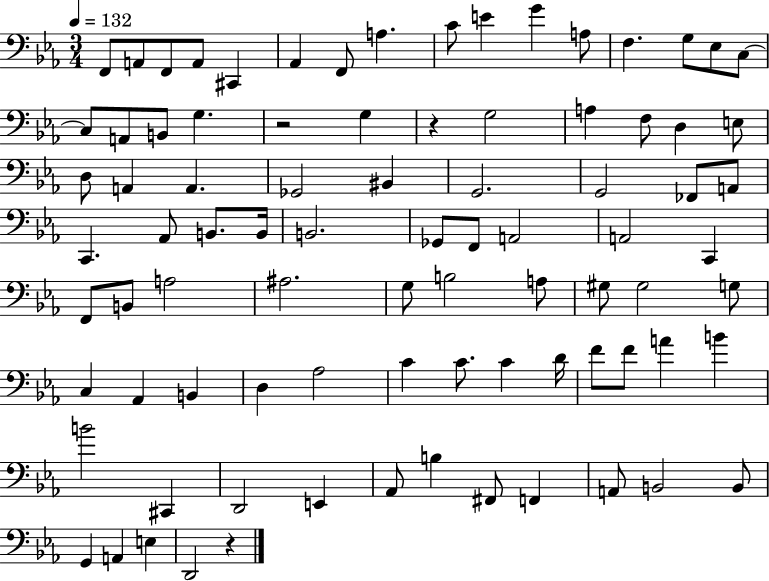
{
  \clef bass
  \numericTimeSignature
  \time 3/4
  \key ees \major
  \tempo 4 = 132
  f,8 a,8 f,8 a,8 cis,4 | aes,4 f,8 a4. | c'8 e'4 g'4 a8 | f4. g8 ees8 c8~ | \break c8 a,8 b,8 g4. | r2 g4 | r4 g2 | a4 f8 d4 e8 | \break d8 a,4 a,4. | ges,2 bis,4 | g,2. | g,2 fes,8 a,8 | \break c,4. aes,8 b,8. b,16 | b,2. | ges,8 f,8 a,2 | a,2 c,4 | \break f,8 b,8 a2 | ais2. | g8 b2 a8 | gis8 gis2 g8 | \break c4 aes,4 b,4 | d4 aes2 | c'4 c'8. c'4 d'16 | f'8 f'8 a'4 b'4 | \break b'2 cis,4 | d,2 e,4 | aes,8 b4 fis,8 f,4 | a,8 b,2 b,8 | \break g,4 a,4 e4 | d,2 r4 | \bar "|."
}